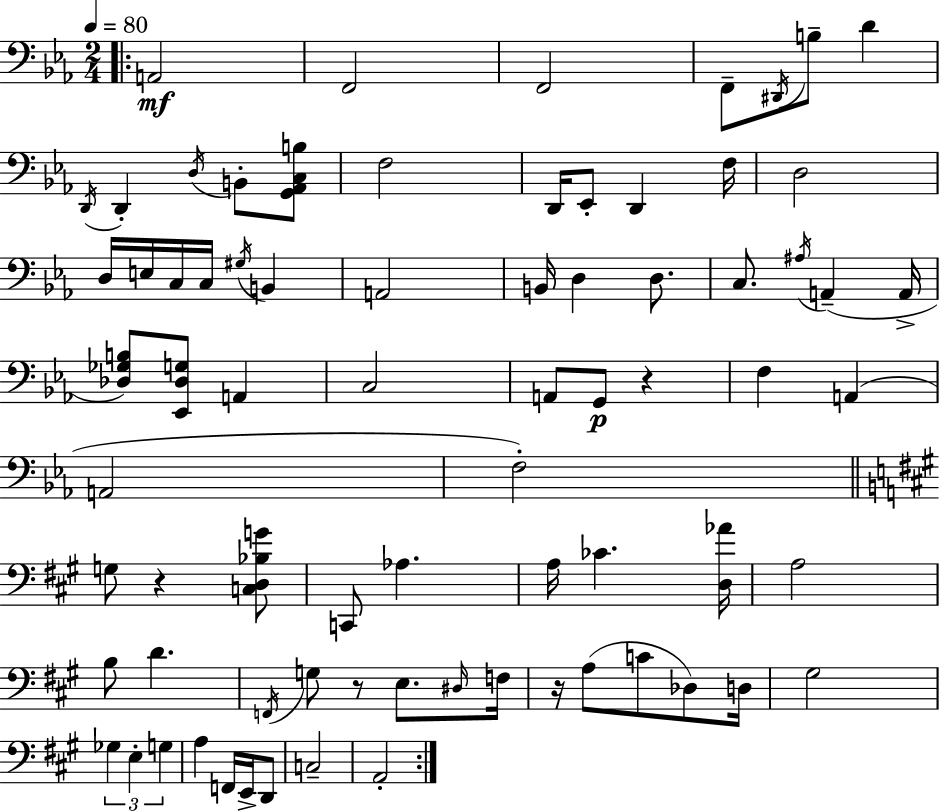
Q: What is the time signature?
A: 2/4